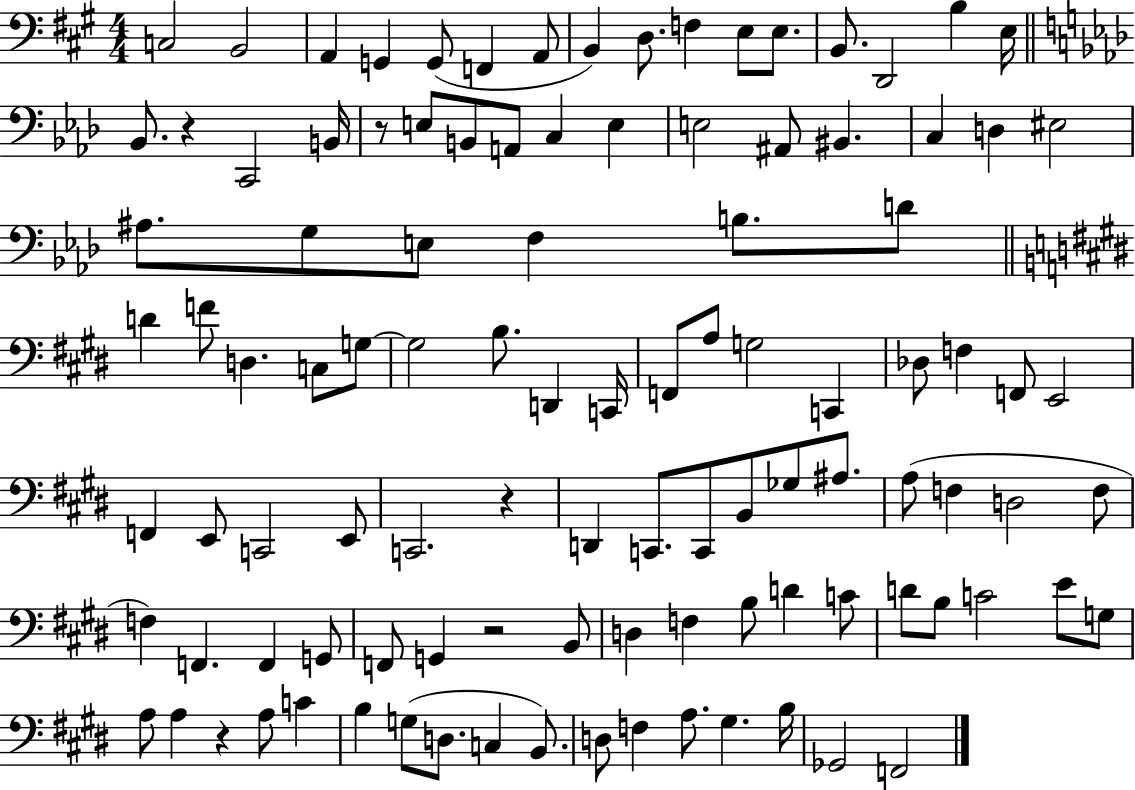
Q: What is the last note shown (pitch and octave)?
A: F2